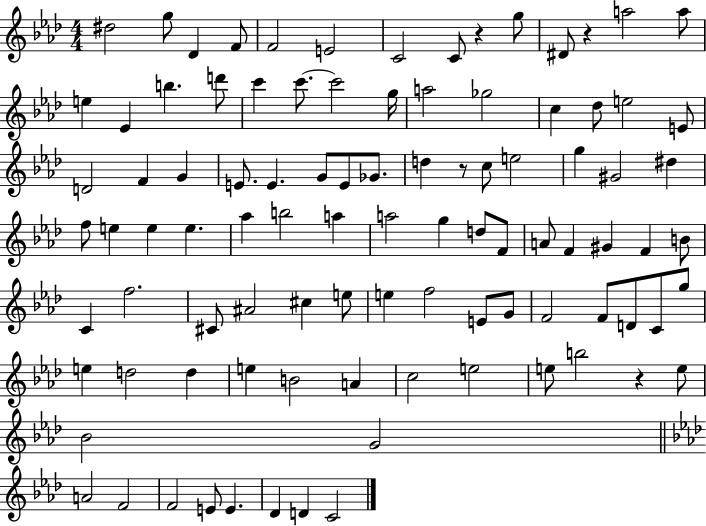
X:1
T:
M:4/4
L:1/8
K:Ab
^d4 g _D2 F | F4 =E4 | C4 C z2 g | ^D z2 =a4 =a |
=e2 _E2 =b3 =d' | c'2 c'3/2- c'4 g/2 | =a4 _g4 | c2 d =e4 =E |
=D4 F2 G2 | =E3/2 =E3 G =E _G3/2 | =d2 z c =e4 | g2 ^G4 ^d2 |
f =e2 =e2 =e3 | a2 =b4 =a2 | =a4 g2 =d F | =A F2 ^G2 F2 =B |
C2 f6 | ^C ^A4 ^c2 =e | =e2 f4 =E G | F4 F =D C g |
=e2 =d4 =d2 | =e2 =B4 =A2 | c4 =e4 | =e =b4 z2 =e |
B4 G4 ||
K:Ab
=A4 F4 | F4 =E =E3 | D2 =D2 C4 |]